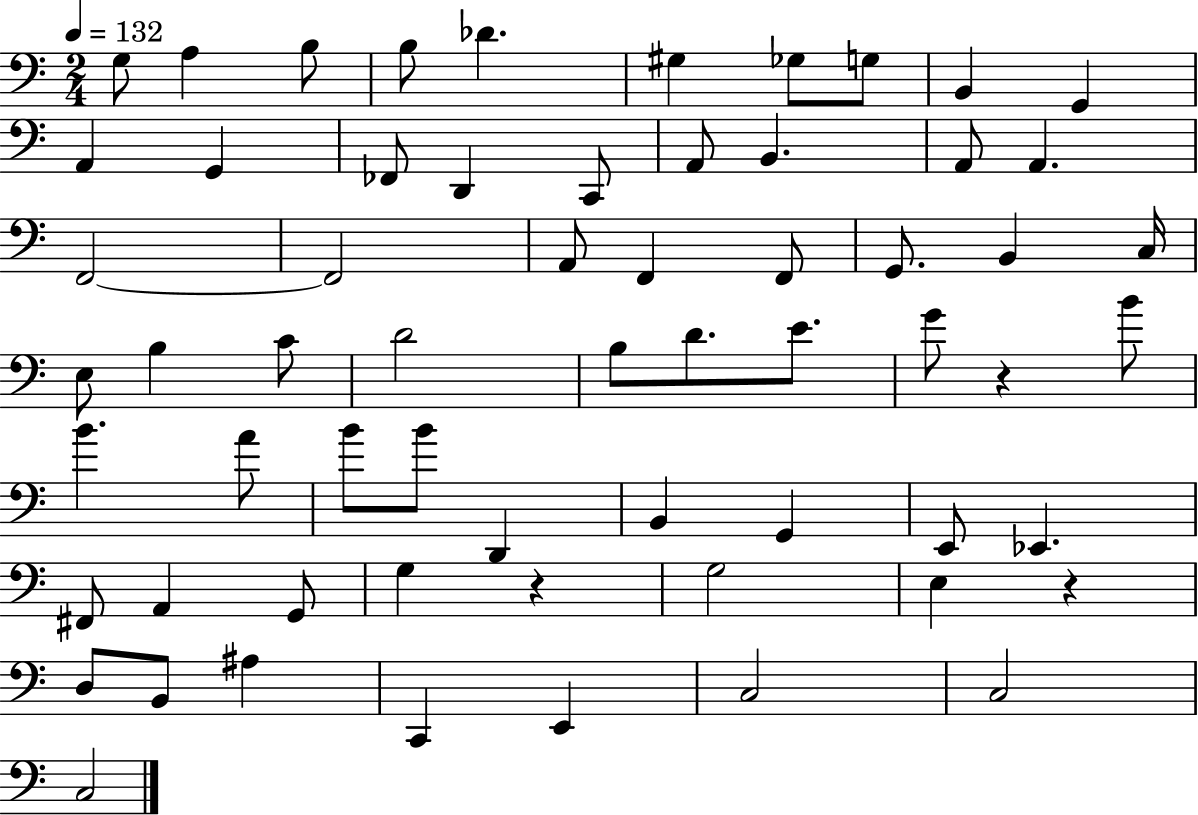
G3/e A3/q B3/e B3/e Db4/q. G#3/q Gb3/e G3/e B2/q G2/q A2/q G2/q Fb2/e D2/q C2/e A2/e B2/q. A2/e A2/q. F2/h F2/h A2/e F2/q F2/e G2/e. B2/q C3/s E3/e B3/q C4/e D4/h B3/e D4/e. E4/e. G4/e R/q B4/e B4/q. A4/e B4/e B4/e D2/q B2/q G2/q E2/e Eb2/q. F#2/e A2/q G2/e G3/q R/q G3/h E3/q R/q D3/e B2/e A#3/q C2/q E2/q C3/h C3/h C3/h